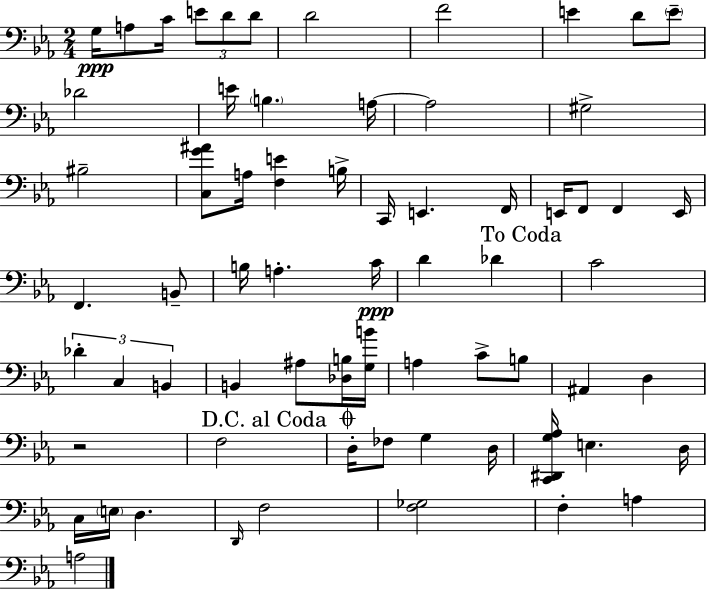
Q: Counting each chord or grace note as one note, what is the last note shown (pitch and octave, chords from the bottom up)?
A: A3